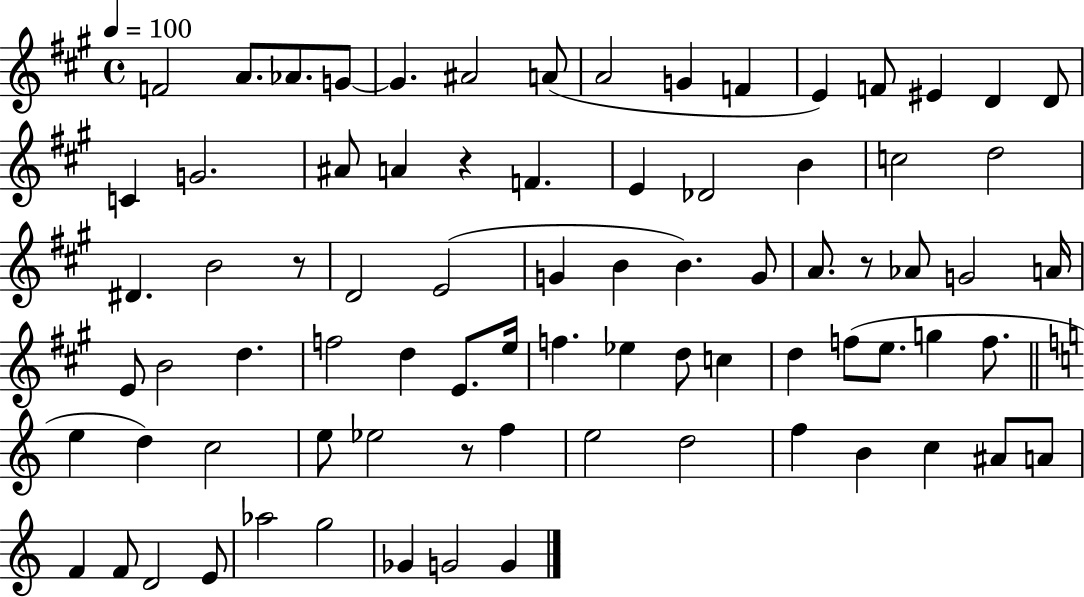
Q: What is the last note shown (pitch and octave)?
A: G4